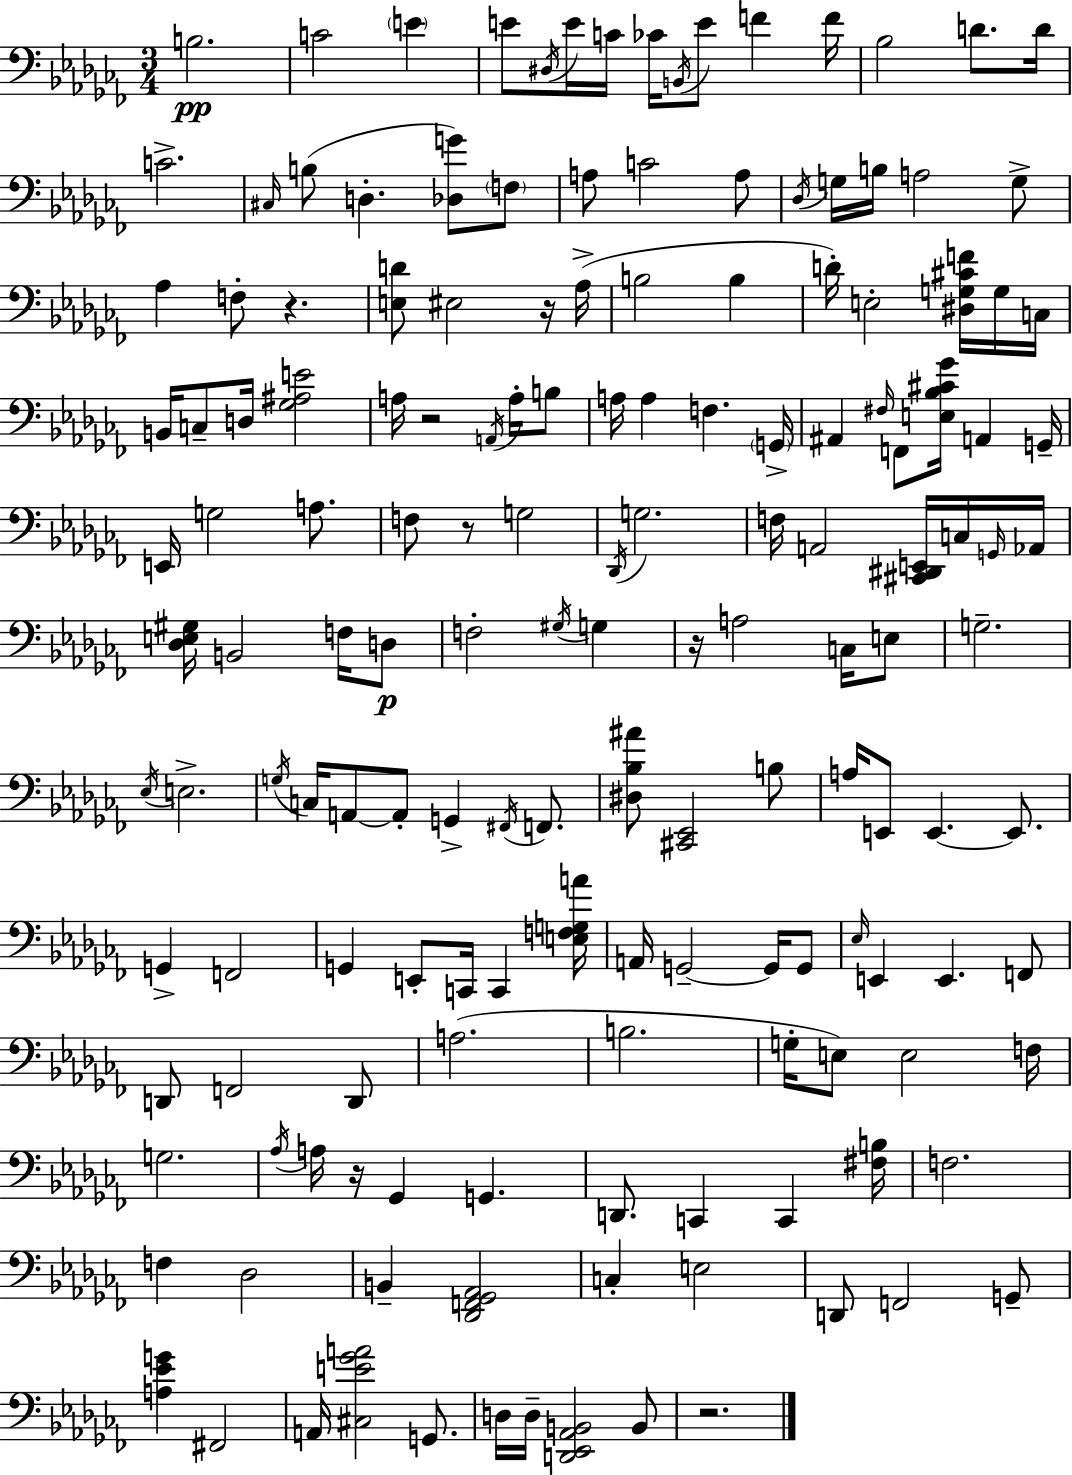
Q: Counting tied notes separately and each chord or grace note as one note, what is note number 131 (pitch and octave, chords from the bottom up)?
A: C2